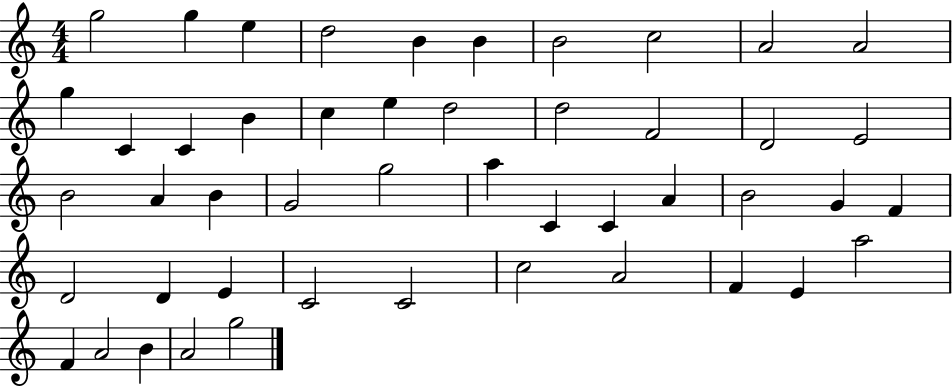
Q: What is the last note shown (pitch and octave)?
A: G5